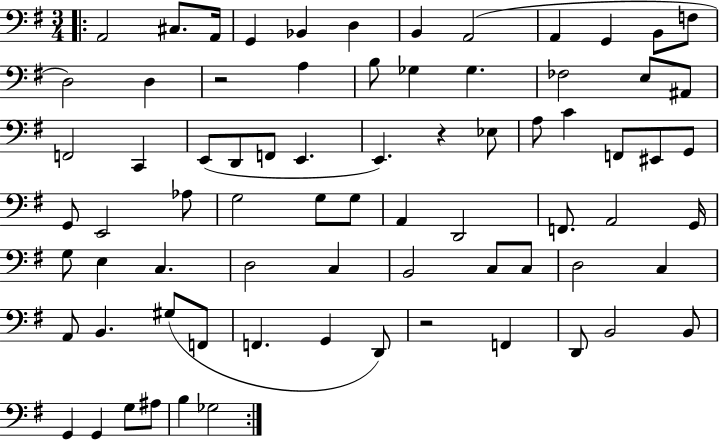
{
  \clef bass
  \numericTimeSignature
  \time 3/4
  \key g \major
  \repeat volta 2 { \bar ".|:" a,2 cis8. a,16 | g,4 bes,4 d4 | b,4 a,2( | a,4 g,4 b,8 f8 | \break d2) d4 | r2 a4 | b8 ges4 ges4. | fes2 e8 ais,8 | \break f,2 c,4 | e,8( d,8 f,8 e,4. | e,4.) r4 ees8 | a8 c'4 f,8 eis,8 g,8 | \break g,8 e,2 aes8 | g2 g8 g8 | a,4 d,2 | f,8. a,2 g,16 | \break g8 e4 c4. | d2 c4 | b,2 c8 c8 | d2 c4 | \break a,8 b,4. gis8( f,8 | f,4. g,4 d,8) | r2 f,4 | d,8 b,2 b,8 | \break g,4 g,4 g8 ais8 | b4 ges2 | }
}